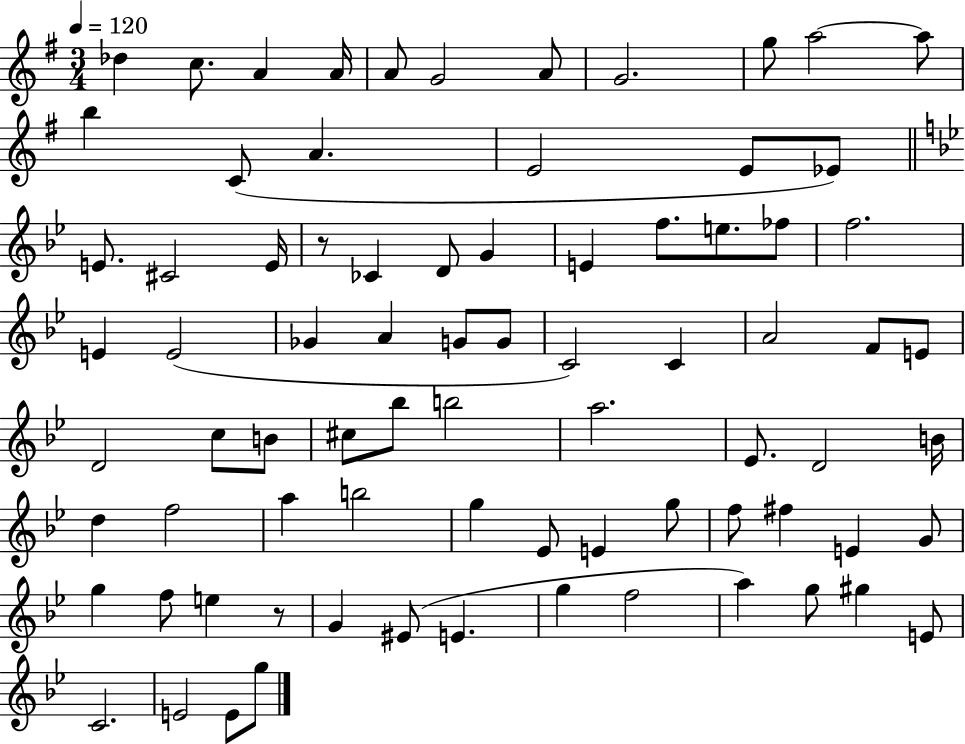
X:1
T:
M:3/4
L:1/8
Q:1/4=120
K:G
_d2 c3/2 A2 A/2 | A G4 A | G6 | g a4- a |
b2 (C A3 | E4 E _E) ||
K:Bb
=E3/2 ^C4 =E/2 | z _C2 D G2 | =E2 f3/2 =e3/2 _f | f6 |
=E2 (=E4 | _G2 A2 =G =G | C4) C2 | A4 F =E |
D4 c =B | ^c b =b4 | a6 | E3/2 D4 =B/2 |
d2 f4 | a2 =b4 | g2 E =E2 g | f ^f2 =E2 G |
g2 f =e2 z | G2 (^E =E3 | g2 f4 | a2) g ^g2 =E |
C6 | =E4 =E g |]